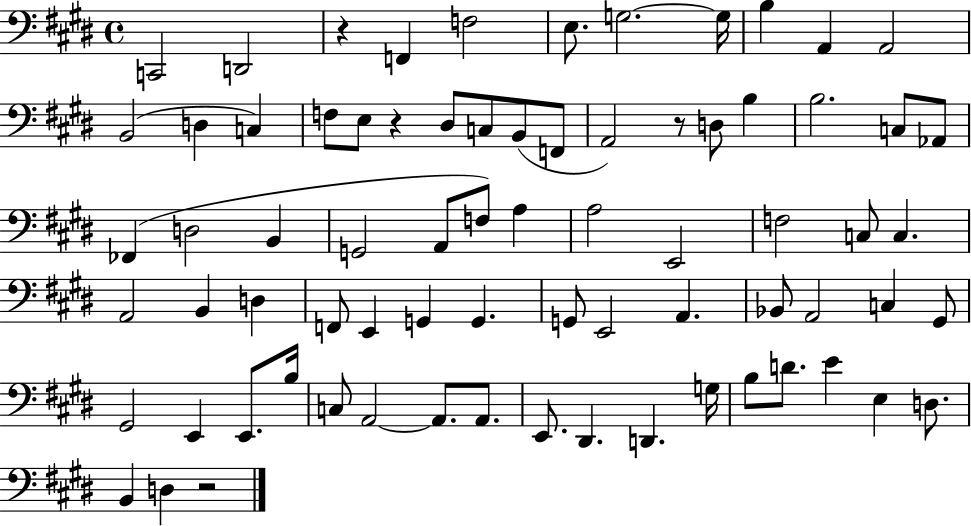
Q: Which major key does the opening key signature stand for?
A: E major